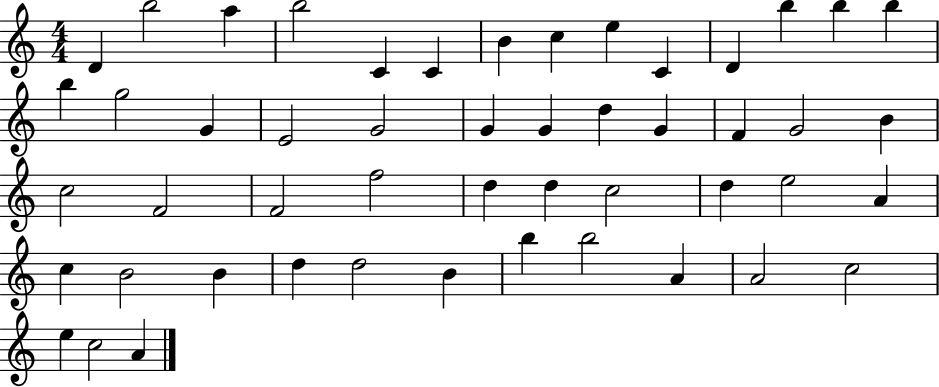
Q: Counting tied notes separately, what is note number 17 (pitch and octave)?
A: G4